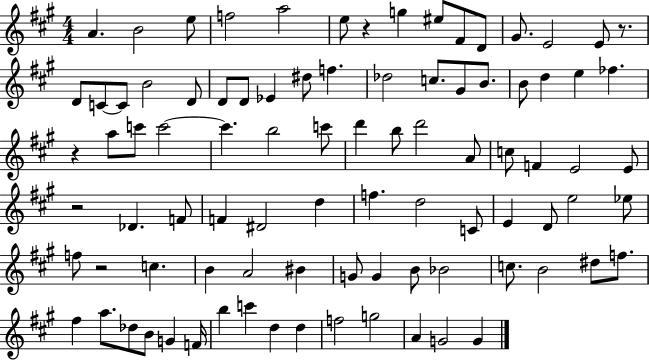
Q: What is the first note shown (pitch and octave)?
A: A4